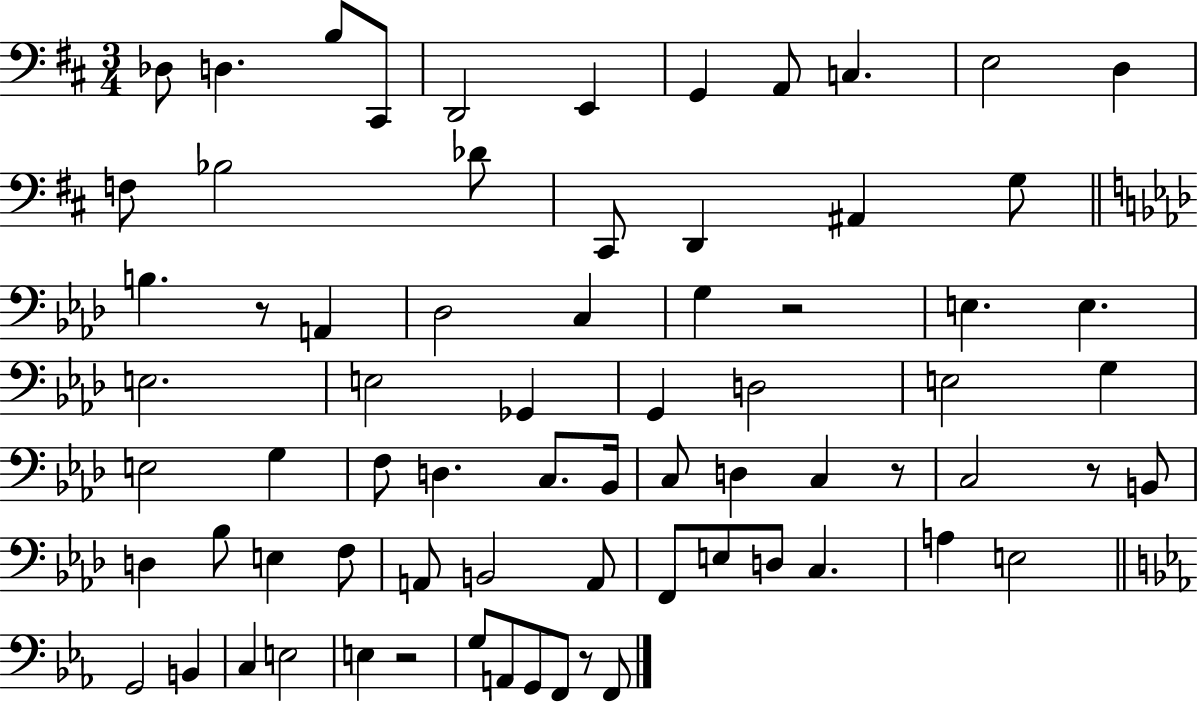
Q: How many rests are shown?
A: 6